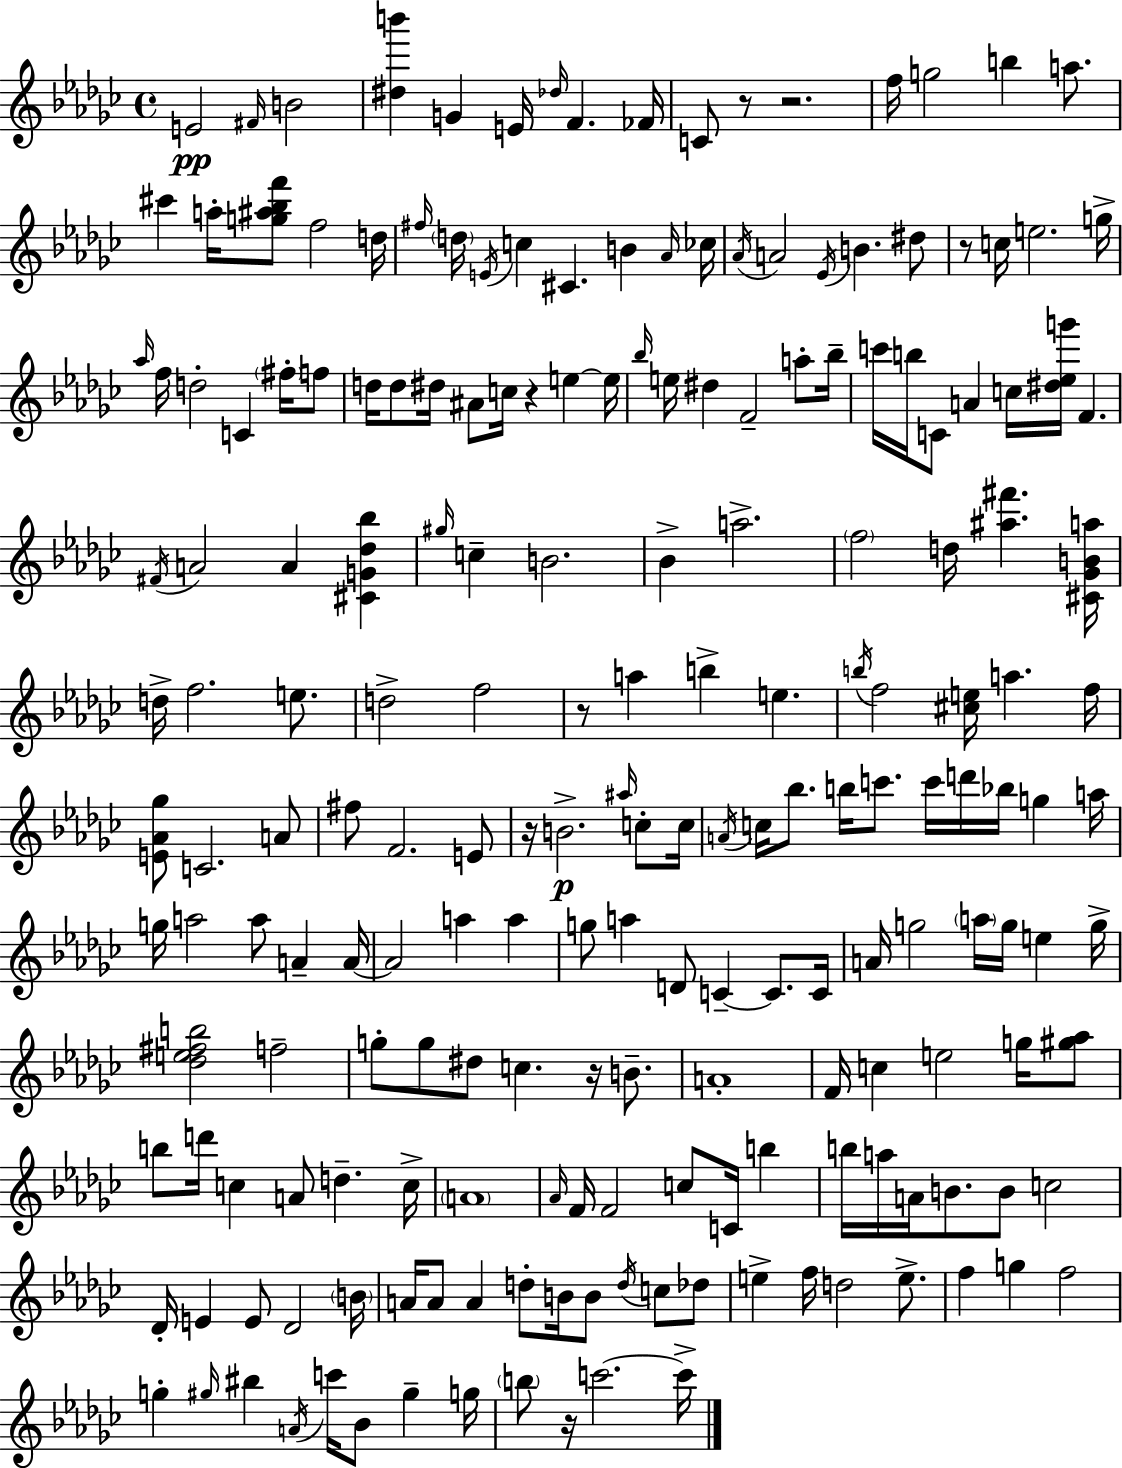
E4/h {F#4/s} B4/h [D#5,B6]/q G4/q E4/s {Db5/s} F4/q. Fb4/s C4/e R/e R/h. F5/s G5/h B5/q A5/e. C#6/q A5/s [G5,A#5,Bb5,F6]/e F5/h D5/s {F#5/s} D5/s {E4/s} C5/q C#4/q. B4/q {Ab4/s} Cb5/s {Ab4/s} A4/h {Eb4/s} B4/q. D#5/e R/e C5/s E5/h. G5/s {Ab5/s} F5/s D5/h C4/q F#5/s F5/e D5/s D5/e D#5/s A#4/e C5/s R/q E5/q E5/s {Bb5/s} E5/s D#5/q F4/h A5/e Bb5/s C6/s B5/s C4/e A4/q C5/s [D#5,Eb5,G6]/s F4/q. {F#4/s} A4/h A4/q [C#4,G4,Db5,Bb5]/q {G#5/s} C5/q B4/h. Bb4/q A5/h. F5/h D5/s [A#5,F#6]/q. [C#4,Gb4,B4,A5]/s D5/s F5/h. E5/e. D5/h F5/h R/e A5/q B5/q E5/q. {B5/s} F5/h [C#5,E5]/s A5/q. F5/s [E4,Ab4,Gb5]/e C4/h. A4/e F#5/e F4/h. E4/e R/s B4/h. {A#5/s} C5/e C5/s {A4/s} C5/s Bb5/e. B5/s C6/e. C6/s D6/s Bb5/s G5/q A5/s G5/s A5/h A5/e A4/q A4/s A4/h A5/q A5/q G5/e A5/q D4/e C4/q C4/e. C4/s A4/s G5/h A5/s G5/s E5/q G5/s [Db5,E5,F#5,B5]/h F5/h G5/e G5/e D#5/e C5/q. R/s B4/e. A4/w F4/s C5/q E5/h G5/s [G#5,Ab5]/e B5/e D6/s C5/q A4/e D5/q. C5/s A4/w {Ab4/s} F4/s F4/h C5/e C4/s B5/q B5/s A5/s A4/s B4/e. B4/e C5/h Db4/s E4/q E4/e Db4/h B4/s A4/s A4/e A4/q D5/e B4/s B4/e {D5/s} C5/e Db5/e E5/q F5/s D5/h E5/e. F5/q G5/q F5/h G5/q {G#5/s} B#5/q {A4/s} C6/s Bb4/e G#5/q G5/s B5/e R/s C6/h. C6/s